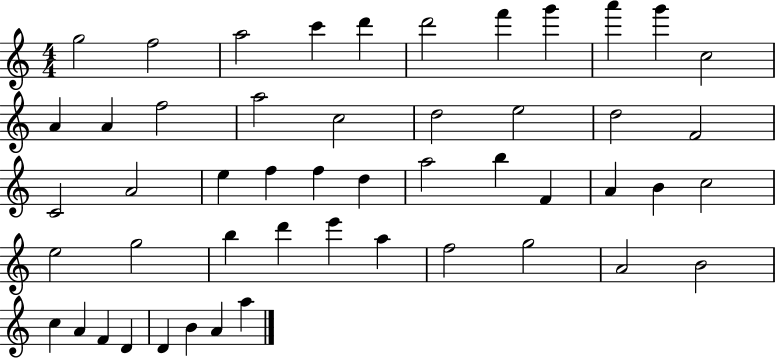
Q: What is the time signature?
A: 4/4